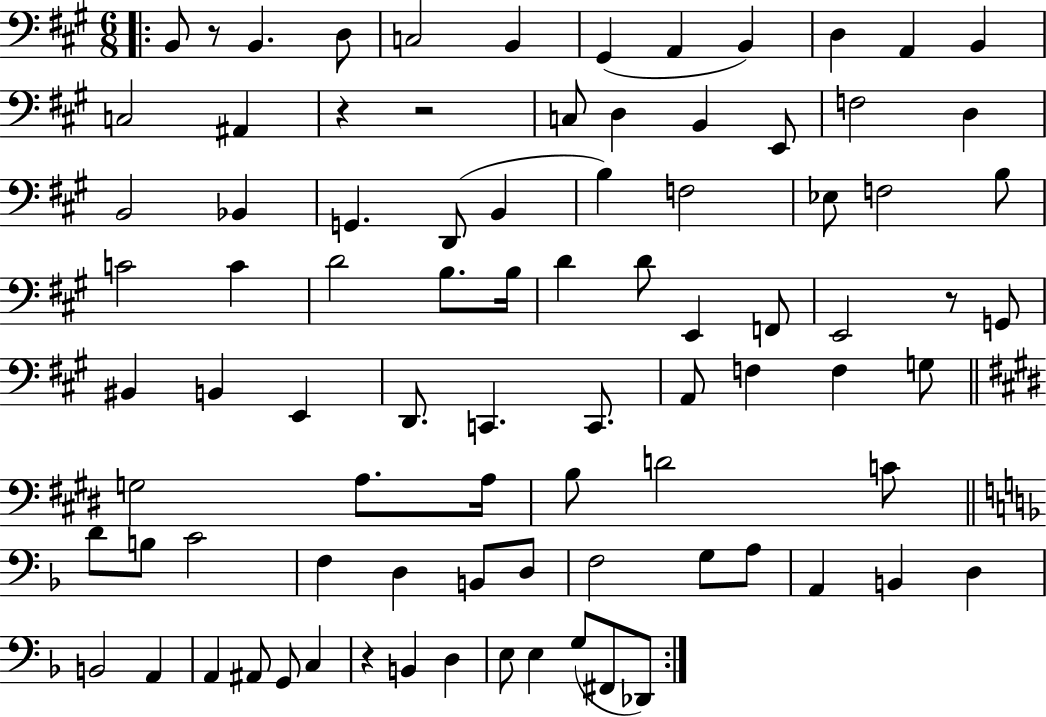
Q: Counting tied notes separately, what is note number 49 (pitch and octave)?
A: F3